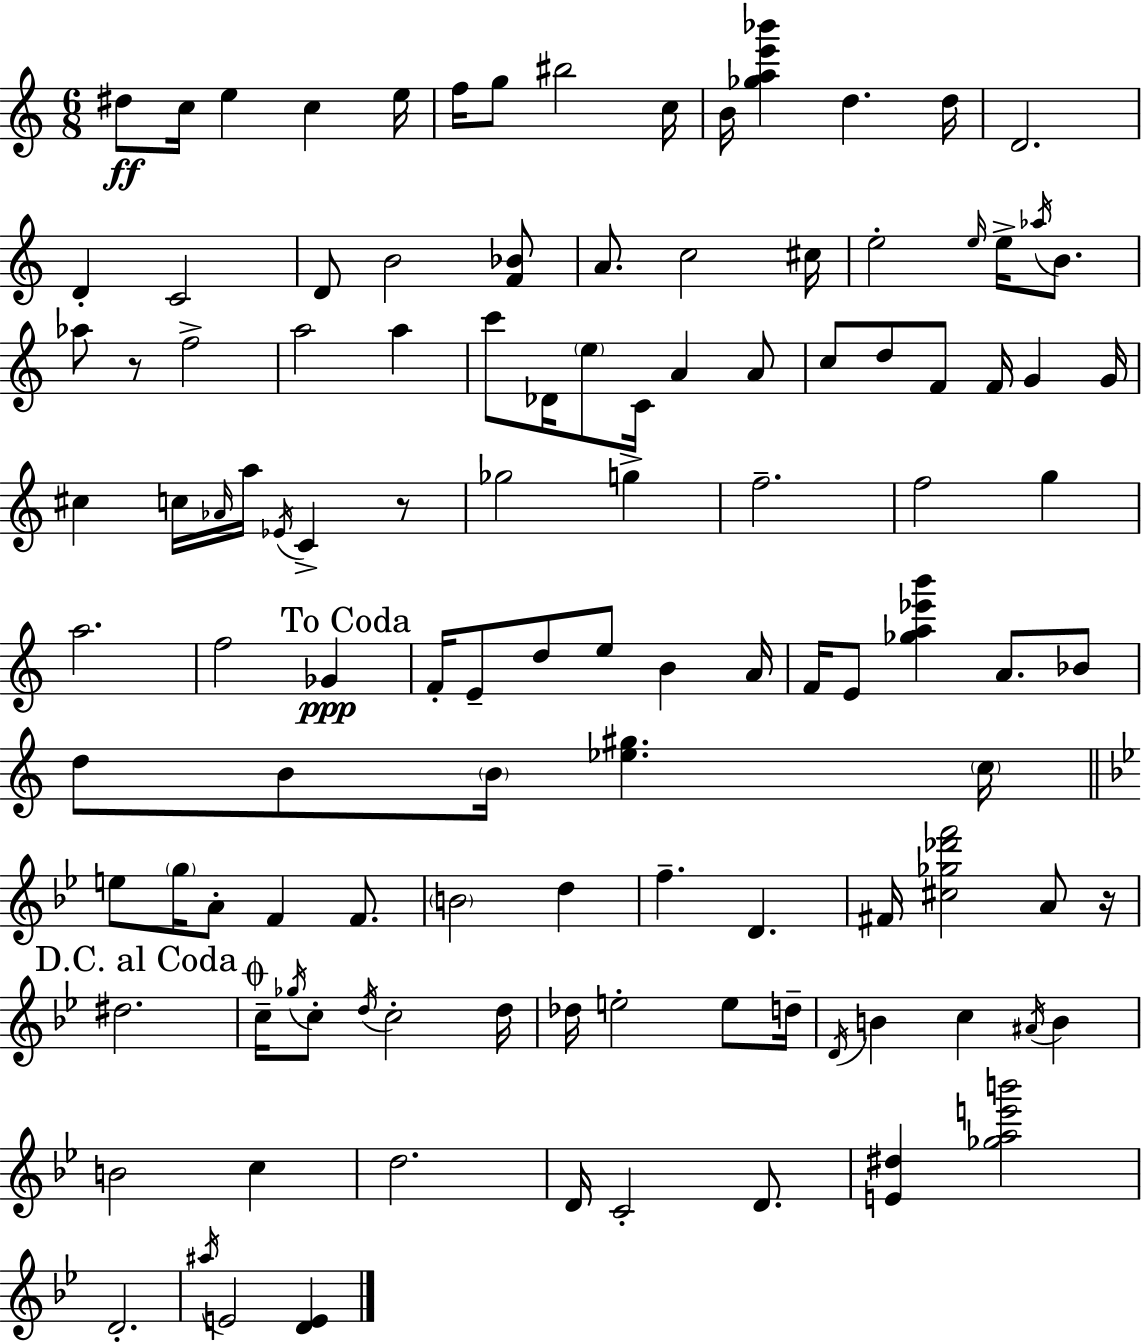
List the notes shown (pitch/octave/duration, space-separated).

D#5/e C5/s E5/q C5/q E5/s F5/s G5/e B#5/h C5/s B4/s [Gb5,A5,E6,Bb6]/q D5/q. D5/s D4/h. D4/q C4/h D4/e B4/h [F4,Bb4]/e A4/e. C5/h C#5/s E5/h {E5/s} E5/s {Ab5/s} B4/e. Ab5/e R/e F5/h A5/h A5/q C6/e Db4/s E5/e C4/s A4/q A4/e C5/e D5/e F4/e F4/s G4/q G4/s C#5/q C5/s {Ab4/s} A5/s {Eb4/s} C4/q R/e Gb5/h G5/q F5/h. F5/h G5/q A5/h. F5/h Gb4/q F4/s E4/e D5/e E5/e B4/q A4/s F4/s E4/e [Gb5,A5,Eb6,B6]/q A4/e. Bb4/e D5/e B4/e B4/s [Eb5,G#5]/q. C5/s E5/e G5/s A4/e F4/q F4/e. B4/h D5/q F5/q. D4/q. F#4/s [C#5,Gb5,Db6,F6]/h A4/e R/s D#5/h. C5/s {Gb5/s} C5/e {D5/s} C5/h D5/s Db5/s E5/h E5/e D5/s {D4/s} B4/q C5/q {A#4/s} B4/q B4/h C5/q D5/h. D4/s C4/h D4/e. [E4,D#5]/q [Gb5,A5,E6,B6]/h D4/h. {A#5/s} E4/h [D4,E4]/q